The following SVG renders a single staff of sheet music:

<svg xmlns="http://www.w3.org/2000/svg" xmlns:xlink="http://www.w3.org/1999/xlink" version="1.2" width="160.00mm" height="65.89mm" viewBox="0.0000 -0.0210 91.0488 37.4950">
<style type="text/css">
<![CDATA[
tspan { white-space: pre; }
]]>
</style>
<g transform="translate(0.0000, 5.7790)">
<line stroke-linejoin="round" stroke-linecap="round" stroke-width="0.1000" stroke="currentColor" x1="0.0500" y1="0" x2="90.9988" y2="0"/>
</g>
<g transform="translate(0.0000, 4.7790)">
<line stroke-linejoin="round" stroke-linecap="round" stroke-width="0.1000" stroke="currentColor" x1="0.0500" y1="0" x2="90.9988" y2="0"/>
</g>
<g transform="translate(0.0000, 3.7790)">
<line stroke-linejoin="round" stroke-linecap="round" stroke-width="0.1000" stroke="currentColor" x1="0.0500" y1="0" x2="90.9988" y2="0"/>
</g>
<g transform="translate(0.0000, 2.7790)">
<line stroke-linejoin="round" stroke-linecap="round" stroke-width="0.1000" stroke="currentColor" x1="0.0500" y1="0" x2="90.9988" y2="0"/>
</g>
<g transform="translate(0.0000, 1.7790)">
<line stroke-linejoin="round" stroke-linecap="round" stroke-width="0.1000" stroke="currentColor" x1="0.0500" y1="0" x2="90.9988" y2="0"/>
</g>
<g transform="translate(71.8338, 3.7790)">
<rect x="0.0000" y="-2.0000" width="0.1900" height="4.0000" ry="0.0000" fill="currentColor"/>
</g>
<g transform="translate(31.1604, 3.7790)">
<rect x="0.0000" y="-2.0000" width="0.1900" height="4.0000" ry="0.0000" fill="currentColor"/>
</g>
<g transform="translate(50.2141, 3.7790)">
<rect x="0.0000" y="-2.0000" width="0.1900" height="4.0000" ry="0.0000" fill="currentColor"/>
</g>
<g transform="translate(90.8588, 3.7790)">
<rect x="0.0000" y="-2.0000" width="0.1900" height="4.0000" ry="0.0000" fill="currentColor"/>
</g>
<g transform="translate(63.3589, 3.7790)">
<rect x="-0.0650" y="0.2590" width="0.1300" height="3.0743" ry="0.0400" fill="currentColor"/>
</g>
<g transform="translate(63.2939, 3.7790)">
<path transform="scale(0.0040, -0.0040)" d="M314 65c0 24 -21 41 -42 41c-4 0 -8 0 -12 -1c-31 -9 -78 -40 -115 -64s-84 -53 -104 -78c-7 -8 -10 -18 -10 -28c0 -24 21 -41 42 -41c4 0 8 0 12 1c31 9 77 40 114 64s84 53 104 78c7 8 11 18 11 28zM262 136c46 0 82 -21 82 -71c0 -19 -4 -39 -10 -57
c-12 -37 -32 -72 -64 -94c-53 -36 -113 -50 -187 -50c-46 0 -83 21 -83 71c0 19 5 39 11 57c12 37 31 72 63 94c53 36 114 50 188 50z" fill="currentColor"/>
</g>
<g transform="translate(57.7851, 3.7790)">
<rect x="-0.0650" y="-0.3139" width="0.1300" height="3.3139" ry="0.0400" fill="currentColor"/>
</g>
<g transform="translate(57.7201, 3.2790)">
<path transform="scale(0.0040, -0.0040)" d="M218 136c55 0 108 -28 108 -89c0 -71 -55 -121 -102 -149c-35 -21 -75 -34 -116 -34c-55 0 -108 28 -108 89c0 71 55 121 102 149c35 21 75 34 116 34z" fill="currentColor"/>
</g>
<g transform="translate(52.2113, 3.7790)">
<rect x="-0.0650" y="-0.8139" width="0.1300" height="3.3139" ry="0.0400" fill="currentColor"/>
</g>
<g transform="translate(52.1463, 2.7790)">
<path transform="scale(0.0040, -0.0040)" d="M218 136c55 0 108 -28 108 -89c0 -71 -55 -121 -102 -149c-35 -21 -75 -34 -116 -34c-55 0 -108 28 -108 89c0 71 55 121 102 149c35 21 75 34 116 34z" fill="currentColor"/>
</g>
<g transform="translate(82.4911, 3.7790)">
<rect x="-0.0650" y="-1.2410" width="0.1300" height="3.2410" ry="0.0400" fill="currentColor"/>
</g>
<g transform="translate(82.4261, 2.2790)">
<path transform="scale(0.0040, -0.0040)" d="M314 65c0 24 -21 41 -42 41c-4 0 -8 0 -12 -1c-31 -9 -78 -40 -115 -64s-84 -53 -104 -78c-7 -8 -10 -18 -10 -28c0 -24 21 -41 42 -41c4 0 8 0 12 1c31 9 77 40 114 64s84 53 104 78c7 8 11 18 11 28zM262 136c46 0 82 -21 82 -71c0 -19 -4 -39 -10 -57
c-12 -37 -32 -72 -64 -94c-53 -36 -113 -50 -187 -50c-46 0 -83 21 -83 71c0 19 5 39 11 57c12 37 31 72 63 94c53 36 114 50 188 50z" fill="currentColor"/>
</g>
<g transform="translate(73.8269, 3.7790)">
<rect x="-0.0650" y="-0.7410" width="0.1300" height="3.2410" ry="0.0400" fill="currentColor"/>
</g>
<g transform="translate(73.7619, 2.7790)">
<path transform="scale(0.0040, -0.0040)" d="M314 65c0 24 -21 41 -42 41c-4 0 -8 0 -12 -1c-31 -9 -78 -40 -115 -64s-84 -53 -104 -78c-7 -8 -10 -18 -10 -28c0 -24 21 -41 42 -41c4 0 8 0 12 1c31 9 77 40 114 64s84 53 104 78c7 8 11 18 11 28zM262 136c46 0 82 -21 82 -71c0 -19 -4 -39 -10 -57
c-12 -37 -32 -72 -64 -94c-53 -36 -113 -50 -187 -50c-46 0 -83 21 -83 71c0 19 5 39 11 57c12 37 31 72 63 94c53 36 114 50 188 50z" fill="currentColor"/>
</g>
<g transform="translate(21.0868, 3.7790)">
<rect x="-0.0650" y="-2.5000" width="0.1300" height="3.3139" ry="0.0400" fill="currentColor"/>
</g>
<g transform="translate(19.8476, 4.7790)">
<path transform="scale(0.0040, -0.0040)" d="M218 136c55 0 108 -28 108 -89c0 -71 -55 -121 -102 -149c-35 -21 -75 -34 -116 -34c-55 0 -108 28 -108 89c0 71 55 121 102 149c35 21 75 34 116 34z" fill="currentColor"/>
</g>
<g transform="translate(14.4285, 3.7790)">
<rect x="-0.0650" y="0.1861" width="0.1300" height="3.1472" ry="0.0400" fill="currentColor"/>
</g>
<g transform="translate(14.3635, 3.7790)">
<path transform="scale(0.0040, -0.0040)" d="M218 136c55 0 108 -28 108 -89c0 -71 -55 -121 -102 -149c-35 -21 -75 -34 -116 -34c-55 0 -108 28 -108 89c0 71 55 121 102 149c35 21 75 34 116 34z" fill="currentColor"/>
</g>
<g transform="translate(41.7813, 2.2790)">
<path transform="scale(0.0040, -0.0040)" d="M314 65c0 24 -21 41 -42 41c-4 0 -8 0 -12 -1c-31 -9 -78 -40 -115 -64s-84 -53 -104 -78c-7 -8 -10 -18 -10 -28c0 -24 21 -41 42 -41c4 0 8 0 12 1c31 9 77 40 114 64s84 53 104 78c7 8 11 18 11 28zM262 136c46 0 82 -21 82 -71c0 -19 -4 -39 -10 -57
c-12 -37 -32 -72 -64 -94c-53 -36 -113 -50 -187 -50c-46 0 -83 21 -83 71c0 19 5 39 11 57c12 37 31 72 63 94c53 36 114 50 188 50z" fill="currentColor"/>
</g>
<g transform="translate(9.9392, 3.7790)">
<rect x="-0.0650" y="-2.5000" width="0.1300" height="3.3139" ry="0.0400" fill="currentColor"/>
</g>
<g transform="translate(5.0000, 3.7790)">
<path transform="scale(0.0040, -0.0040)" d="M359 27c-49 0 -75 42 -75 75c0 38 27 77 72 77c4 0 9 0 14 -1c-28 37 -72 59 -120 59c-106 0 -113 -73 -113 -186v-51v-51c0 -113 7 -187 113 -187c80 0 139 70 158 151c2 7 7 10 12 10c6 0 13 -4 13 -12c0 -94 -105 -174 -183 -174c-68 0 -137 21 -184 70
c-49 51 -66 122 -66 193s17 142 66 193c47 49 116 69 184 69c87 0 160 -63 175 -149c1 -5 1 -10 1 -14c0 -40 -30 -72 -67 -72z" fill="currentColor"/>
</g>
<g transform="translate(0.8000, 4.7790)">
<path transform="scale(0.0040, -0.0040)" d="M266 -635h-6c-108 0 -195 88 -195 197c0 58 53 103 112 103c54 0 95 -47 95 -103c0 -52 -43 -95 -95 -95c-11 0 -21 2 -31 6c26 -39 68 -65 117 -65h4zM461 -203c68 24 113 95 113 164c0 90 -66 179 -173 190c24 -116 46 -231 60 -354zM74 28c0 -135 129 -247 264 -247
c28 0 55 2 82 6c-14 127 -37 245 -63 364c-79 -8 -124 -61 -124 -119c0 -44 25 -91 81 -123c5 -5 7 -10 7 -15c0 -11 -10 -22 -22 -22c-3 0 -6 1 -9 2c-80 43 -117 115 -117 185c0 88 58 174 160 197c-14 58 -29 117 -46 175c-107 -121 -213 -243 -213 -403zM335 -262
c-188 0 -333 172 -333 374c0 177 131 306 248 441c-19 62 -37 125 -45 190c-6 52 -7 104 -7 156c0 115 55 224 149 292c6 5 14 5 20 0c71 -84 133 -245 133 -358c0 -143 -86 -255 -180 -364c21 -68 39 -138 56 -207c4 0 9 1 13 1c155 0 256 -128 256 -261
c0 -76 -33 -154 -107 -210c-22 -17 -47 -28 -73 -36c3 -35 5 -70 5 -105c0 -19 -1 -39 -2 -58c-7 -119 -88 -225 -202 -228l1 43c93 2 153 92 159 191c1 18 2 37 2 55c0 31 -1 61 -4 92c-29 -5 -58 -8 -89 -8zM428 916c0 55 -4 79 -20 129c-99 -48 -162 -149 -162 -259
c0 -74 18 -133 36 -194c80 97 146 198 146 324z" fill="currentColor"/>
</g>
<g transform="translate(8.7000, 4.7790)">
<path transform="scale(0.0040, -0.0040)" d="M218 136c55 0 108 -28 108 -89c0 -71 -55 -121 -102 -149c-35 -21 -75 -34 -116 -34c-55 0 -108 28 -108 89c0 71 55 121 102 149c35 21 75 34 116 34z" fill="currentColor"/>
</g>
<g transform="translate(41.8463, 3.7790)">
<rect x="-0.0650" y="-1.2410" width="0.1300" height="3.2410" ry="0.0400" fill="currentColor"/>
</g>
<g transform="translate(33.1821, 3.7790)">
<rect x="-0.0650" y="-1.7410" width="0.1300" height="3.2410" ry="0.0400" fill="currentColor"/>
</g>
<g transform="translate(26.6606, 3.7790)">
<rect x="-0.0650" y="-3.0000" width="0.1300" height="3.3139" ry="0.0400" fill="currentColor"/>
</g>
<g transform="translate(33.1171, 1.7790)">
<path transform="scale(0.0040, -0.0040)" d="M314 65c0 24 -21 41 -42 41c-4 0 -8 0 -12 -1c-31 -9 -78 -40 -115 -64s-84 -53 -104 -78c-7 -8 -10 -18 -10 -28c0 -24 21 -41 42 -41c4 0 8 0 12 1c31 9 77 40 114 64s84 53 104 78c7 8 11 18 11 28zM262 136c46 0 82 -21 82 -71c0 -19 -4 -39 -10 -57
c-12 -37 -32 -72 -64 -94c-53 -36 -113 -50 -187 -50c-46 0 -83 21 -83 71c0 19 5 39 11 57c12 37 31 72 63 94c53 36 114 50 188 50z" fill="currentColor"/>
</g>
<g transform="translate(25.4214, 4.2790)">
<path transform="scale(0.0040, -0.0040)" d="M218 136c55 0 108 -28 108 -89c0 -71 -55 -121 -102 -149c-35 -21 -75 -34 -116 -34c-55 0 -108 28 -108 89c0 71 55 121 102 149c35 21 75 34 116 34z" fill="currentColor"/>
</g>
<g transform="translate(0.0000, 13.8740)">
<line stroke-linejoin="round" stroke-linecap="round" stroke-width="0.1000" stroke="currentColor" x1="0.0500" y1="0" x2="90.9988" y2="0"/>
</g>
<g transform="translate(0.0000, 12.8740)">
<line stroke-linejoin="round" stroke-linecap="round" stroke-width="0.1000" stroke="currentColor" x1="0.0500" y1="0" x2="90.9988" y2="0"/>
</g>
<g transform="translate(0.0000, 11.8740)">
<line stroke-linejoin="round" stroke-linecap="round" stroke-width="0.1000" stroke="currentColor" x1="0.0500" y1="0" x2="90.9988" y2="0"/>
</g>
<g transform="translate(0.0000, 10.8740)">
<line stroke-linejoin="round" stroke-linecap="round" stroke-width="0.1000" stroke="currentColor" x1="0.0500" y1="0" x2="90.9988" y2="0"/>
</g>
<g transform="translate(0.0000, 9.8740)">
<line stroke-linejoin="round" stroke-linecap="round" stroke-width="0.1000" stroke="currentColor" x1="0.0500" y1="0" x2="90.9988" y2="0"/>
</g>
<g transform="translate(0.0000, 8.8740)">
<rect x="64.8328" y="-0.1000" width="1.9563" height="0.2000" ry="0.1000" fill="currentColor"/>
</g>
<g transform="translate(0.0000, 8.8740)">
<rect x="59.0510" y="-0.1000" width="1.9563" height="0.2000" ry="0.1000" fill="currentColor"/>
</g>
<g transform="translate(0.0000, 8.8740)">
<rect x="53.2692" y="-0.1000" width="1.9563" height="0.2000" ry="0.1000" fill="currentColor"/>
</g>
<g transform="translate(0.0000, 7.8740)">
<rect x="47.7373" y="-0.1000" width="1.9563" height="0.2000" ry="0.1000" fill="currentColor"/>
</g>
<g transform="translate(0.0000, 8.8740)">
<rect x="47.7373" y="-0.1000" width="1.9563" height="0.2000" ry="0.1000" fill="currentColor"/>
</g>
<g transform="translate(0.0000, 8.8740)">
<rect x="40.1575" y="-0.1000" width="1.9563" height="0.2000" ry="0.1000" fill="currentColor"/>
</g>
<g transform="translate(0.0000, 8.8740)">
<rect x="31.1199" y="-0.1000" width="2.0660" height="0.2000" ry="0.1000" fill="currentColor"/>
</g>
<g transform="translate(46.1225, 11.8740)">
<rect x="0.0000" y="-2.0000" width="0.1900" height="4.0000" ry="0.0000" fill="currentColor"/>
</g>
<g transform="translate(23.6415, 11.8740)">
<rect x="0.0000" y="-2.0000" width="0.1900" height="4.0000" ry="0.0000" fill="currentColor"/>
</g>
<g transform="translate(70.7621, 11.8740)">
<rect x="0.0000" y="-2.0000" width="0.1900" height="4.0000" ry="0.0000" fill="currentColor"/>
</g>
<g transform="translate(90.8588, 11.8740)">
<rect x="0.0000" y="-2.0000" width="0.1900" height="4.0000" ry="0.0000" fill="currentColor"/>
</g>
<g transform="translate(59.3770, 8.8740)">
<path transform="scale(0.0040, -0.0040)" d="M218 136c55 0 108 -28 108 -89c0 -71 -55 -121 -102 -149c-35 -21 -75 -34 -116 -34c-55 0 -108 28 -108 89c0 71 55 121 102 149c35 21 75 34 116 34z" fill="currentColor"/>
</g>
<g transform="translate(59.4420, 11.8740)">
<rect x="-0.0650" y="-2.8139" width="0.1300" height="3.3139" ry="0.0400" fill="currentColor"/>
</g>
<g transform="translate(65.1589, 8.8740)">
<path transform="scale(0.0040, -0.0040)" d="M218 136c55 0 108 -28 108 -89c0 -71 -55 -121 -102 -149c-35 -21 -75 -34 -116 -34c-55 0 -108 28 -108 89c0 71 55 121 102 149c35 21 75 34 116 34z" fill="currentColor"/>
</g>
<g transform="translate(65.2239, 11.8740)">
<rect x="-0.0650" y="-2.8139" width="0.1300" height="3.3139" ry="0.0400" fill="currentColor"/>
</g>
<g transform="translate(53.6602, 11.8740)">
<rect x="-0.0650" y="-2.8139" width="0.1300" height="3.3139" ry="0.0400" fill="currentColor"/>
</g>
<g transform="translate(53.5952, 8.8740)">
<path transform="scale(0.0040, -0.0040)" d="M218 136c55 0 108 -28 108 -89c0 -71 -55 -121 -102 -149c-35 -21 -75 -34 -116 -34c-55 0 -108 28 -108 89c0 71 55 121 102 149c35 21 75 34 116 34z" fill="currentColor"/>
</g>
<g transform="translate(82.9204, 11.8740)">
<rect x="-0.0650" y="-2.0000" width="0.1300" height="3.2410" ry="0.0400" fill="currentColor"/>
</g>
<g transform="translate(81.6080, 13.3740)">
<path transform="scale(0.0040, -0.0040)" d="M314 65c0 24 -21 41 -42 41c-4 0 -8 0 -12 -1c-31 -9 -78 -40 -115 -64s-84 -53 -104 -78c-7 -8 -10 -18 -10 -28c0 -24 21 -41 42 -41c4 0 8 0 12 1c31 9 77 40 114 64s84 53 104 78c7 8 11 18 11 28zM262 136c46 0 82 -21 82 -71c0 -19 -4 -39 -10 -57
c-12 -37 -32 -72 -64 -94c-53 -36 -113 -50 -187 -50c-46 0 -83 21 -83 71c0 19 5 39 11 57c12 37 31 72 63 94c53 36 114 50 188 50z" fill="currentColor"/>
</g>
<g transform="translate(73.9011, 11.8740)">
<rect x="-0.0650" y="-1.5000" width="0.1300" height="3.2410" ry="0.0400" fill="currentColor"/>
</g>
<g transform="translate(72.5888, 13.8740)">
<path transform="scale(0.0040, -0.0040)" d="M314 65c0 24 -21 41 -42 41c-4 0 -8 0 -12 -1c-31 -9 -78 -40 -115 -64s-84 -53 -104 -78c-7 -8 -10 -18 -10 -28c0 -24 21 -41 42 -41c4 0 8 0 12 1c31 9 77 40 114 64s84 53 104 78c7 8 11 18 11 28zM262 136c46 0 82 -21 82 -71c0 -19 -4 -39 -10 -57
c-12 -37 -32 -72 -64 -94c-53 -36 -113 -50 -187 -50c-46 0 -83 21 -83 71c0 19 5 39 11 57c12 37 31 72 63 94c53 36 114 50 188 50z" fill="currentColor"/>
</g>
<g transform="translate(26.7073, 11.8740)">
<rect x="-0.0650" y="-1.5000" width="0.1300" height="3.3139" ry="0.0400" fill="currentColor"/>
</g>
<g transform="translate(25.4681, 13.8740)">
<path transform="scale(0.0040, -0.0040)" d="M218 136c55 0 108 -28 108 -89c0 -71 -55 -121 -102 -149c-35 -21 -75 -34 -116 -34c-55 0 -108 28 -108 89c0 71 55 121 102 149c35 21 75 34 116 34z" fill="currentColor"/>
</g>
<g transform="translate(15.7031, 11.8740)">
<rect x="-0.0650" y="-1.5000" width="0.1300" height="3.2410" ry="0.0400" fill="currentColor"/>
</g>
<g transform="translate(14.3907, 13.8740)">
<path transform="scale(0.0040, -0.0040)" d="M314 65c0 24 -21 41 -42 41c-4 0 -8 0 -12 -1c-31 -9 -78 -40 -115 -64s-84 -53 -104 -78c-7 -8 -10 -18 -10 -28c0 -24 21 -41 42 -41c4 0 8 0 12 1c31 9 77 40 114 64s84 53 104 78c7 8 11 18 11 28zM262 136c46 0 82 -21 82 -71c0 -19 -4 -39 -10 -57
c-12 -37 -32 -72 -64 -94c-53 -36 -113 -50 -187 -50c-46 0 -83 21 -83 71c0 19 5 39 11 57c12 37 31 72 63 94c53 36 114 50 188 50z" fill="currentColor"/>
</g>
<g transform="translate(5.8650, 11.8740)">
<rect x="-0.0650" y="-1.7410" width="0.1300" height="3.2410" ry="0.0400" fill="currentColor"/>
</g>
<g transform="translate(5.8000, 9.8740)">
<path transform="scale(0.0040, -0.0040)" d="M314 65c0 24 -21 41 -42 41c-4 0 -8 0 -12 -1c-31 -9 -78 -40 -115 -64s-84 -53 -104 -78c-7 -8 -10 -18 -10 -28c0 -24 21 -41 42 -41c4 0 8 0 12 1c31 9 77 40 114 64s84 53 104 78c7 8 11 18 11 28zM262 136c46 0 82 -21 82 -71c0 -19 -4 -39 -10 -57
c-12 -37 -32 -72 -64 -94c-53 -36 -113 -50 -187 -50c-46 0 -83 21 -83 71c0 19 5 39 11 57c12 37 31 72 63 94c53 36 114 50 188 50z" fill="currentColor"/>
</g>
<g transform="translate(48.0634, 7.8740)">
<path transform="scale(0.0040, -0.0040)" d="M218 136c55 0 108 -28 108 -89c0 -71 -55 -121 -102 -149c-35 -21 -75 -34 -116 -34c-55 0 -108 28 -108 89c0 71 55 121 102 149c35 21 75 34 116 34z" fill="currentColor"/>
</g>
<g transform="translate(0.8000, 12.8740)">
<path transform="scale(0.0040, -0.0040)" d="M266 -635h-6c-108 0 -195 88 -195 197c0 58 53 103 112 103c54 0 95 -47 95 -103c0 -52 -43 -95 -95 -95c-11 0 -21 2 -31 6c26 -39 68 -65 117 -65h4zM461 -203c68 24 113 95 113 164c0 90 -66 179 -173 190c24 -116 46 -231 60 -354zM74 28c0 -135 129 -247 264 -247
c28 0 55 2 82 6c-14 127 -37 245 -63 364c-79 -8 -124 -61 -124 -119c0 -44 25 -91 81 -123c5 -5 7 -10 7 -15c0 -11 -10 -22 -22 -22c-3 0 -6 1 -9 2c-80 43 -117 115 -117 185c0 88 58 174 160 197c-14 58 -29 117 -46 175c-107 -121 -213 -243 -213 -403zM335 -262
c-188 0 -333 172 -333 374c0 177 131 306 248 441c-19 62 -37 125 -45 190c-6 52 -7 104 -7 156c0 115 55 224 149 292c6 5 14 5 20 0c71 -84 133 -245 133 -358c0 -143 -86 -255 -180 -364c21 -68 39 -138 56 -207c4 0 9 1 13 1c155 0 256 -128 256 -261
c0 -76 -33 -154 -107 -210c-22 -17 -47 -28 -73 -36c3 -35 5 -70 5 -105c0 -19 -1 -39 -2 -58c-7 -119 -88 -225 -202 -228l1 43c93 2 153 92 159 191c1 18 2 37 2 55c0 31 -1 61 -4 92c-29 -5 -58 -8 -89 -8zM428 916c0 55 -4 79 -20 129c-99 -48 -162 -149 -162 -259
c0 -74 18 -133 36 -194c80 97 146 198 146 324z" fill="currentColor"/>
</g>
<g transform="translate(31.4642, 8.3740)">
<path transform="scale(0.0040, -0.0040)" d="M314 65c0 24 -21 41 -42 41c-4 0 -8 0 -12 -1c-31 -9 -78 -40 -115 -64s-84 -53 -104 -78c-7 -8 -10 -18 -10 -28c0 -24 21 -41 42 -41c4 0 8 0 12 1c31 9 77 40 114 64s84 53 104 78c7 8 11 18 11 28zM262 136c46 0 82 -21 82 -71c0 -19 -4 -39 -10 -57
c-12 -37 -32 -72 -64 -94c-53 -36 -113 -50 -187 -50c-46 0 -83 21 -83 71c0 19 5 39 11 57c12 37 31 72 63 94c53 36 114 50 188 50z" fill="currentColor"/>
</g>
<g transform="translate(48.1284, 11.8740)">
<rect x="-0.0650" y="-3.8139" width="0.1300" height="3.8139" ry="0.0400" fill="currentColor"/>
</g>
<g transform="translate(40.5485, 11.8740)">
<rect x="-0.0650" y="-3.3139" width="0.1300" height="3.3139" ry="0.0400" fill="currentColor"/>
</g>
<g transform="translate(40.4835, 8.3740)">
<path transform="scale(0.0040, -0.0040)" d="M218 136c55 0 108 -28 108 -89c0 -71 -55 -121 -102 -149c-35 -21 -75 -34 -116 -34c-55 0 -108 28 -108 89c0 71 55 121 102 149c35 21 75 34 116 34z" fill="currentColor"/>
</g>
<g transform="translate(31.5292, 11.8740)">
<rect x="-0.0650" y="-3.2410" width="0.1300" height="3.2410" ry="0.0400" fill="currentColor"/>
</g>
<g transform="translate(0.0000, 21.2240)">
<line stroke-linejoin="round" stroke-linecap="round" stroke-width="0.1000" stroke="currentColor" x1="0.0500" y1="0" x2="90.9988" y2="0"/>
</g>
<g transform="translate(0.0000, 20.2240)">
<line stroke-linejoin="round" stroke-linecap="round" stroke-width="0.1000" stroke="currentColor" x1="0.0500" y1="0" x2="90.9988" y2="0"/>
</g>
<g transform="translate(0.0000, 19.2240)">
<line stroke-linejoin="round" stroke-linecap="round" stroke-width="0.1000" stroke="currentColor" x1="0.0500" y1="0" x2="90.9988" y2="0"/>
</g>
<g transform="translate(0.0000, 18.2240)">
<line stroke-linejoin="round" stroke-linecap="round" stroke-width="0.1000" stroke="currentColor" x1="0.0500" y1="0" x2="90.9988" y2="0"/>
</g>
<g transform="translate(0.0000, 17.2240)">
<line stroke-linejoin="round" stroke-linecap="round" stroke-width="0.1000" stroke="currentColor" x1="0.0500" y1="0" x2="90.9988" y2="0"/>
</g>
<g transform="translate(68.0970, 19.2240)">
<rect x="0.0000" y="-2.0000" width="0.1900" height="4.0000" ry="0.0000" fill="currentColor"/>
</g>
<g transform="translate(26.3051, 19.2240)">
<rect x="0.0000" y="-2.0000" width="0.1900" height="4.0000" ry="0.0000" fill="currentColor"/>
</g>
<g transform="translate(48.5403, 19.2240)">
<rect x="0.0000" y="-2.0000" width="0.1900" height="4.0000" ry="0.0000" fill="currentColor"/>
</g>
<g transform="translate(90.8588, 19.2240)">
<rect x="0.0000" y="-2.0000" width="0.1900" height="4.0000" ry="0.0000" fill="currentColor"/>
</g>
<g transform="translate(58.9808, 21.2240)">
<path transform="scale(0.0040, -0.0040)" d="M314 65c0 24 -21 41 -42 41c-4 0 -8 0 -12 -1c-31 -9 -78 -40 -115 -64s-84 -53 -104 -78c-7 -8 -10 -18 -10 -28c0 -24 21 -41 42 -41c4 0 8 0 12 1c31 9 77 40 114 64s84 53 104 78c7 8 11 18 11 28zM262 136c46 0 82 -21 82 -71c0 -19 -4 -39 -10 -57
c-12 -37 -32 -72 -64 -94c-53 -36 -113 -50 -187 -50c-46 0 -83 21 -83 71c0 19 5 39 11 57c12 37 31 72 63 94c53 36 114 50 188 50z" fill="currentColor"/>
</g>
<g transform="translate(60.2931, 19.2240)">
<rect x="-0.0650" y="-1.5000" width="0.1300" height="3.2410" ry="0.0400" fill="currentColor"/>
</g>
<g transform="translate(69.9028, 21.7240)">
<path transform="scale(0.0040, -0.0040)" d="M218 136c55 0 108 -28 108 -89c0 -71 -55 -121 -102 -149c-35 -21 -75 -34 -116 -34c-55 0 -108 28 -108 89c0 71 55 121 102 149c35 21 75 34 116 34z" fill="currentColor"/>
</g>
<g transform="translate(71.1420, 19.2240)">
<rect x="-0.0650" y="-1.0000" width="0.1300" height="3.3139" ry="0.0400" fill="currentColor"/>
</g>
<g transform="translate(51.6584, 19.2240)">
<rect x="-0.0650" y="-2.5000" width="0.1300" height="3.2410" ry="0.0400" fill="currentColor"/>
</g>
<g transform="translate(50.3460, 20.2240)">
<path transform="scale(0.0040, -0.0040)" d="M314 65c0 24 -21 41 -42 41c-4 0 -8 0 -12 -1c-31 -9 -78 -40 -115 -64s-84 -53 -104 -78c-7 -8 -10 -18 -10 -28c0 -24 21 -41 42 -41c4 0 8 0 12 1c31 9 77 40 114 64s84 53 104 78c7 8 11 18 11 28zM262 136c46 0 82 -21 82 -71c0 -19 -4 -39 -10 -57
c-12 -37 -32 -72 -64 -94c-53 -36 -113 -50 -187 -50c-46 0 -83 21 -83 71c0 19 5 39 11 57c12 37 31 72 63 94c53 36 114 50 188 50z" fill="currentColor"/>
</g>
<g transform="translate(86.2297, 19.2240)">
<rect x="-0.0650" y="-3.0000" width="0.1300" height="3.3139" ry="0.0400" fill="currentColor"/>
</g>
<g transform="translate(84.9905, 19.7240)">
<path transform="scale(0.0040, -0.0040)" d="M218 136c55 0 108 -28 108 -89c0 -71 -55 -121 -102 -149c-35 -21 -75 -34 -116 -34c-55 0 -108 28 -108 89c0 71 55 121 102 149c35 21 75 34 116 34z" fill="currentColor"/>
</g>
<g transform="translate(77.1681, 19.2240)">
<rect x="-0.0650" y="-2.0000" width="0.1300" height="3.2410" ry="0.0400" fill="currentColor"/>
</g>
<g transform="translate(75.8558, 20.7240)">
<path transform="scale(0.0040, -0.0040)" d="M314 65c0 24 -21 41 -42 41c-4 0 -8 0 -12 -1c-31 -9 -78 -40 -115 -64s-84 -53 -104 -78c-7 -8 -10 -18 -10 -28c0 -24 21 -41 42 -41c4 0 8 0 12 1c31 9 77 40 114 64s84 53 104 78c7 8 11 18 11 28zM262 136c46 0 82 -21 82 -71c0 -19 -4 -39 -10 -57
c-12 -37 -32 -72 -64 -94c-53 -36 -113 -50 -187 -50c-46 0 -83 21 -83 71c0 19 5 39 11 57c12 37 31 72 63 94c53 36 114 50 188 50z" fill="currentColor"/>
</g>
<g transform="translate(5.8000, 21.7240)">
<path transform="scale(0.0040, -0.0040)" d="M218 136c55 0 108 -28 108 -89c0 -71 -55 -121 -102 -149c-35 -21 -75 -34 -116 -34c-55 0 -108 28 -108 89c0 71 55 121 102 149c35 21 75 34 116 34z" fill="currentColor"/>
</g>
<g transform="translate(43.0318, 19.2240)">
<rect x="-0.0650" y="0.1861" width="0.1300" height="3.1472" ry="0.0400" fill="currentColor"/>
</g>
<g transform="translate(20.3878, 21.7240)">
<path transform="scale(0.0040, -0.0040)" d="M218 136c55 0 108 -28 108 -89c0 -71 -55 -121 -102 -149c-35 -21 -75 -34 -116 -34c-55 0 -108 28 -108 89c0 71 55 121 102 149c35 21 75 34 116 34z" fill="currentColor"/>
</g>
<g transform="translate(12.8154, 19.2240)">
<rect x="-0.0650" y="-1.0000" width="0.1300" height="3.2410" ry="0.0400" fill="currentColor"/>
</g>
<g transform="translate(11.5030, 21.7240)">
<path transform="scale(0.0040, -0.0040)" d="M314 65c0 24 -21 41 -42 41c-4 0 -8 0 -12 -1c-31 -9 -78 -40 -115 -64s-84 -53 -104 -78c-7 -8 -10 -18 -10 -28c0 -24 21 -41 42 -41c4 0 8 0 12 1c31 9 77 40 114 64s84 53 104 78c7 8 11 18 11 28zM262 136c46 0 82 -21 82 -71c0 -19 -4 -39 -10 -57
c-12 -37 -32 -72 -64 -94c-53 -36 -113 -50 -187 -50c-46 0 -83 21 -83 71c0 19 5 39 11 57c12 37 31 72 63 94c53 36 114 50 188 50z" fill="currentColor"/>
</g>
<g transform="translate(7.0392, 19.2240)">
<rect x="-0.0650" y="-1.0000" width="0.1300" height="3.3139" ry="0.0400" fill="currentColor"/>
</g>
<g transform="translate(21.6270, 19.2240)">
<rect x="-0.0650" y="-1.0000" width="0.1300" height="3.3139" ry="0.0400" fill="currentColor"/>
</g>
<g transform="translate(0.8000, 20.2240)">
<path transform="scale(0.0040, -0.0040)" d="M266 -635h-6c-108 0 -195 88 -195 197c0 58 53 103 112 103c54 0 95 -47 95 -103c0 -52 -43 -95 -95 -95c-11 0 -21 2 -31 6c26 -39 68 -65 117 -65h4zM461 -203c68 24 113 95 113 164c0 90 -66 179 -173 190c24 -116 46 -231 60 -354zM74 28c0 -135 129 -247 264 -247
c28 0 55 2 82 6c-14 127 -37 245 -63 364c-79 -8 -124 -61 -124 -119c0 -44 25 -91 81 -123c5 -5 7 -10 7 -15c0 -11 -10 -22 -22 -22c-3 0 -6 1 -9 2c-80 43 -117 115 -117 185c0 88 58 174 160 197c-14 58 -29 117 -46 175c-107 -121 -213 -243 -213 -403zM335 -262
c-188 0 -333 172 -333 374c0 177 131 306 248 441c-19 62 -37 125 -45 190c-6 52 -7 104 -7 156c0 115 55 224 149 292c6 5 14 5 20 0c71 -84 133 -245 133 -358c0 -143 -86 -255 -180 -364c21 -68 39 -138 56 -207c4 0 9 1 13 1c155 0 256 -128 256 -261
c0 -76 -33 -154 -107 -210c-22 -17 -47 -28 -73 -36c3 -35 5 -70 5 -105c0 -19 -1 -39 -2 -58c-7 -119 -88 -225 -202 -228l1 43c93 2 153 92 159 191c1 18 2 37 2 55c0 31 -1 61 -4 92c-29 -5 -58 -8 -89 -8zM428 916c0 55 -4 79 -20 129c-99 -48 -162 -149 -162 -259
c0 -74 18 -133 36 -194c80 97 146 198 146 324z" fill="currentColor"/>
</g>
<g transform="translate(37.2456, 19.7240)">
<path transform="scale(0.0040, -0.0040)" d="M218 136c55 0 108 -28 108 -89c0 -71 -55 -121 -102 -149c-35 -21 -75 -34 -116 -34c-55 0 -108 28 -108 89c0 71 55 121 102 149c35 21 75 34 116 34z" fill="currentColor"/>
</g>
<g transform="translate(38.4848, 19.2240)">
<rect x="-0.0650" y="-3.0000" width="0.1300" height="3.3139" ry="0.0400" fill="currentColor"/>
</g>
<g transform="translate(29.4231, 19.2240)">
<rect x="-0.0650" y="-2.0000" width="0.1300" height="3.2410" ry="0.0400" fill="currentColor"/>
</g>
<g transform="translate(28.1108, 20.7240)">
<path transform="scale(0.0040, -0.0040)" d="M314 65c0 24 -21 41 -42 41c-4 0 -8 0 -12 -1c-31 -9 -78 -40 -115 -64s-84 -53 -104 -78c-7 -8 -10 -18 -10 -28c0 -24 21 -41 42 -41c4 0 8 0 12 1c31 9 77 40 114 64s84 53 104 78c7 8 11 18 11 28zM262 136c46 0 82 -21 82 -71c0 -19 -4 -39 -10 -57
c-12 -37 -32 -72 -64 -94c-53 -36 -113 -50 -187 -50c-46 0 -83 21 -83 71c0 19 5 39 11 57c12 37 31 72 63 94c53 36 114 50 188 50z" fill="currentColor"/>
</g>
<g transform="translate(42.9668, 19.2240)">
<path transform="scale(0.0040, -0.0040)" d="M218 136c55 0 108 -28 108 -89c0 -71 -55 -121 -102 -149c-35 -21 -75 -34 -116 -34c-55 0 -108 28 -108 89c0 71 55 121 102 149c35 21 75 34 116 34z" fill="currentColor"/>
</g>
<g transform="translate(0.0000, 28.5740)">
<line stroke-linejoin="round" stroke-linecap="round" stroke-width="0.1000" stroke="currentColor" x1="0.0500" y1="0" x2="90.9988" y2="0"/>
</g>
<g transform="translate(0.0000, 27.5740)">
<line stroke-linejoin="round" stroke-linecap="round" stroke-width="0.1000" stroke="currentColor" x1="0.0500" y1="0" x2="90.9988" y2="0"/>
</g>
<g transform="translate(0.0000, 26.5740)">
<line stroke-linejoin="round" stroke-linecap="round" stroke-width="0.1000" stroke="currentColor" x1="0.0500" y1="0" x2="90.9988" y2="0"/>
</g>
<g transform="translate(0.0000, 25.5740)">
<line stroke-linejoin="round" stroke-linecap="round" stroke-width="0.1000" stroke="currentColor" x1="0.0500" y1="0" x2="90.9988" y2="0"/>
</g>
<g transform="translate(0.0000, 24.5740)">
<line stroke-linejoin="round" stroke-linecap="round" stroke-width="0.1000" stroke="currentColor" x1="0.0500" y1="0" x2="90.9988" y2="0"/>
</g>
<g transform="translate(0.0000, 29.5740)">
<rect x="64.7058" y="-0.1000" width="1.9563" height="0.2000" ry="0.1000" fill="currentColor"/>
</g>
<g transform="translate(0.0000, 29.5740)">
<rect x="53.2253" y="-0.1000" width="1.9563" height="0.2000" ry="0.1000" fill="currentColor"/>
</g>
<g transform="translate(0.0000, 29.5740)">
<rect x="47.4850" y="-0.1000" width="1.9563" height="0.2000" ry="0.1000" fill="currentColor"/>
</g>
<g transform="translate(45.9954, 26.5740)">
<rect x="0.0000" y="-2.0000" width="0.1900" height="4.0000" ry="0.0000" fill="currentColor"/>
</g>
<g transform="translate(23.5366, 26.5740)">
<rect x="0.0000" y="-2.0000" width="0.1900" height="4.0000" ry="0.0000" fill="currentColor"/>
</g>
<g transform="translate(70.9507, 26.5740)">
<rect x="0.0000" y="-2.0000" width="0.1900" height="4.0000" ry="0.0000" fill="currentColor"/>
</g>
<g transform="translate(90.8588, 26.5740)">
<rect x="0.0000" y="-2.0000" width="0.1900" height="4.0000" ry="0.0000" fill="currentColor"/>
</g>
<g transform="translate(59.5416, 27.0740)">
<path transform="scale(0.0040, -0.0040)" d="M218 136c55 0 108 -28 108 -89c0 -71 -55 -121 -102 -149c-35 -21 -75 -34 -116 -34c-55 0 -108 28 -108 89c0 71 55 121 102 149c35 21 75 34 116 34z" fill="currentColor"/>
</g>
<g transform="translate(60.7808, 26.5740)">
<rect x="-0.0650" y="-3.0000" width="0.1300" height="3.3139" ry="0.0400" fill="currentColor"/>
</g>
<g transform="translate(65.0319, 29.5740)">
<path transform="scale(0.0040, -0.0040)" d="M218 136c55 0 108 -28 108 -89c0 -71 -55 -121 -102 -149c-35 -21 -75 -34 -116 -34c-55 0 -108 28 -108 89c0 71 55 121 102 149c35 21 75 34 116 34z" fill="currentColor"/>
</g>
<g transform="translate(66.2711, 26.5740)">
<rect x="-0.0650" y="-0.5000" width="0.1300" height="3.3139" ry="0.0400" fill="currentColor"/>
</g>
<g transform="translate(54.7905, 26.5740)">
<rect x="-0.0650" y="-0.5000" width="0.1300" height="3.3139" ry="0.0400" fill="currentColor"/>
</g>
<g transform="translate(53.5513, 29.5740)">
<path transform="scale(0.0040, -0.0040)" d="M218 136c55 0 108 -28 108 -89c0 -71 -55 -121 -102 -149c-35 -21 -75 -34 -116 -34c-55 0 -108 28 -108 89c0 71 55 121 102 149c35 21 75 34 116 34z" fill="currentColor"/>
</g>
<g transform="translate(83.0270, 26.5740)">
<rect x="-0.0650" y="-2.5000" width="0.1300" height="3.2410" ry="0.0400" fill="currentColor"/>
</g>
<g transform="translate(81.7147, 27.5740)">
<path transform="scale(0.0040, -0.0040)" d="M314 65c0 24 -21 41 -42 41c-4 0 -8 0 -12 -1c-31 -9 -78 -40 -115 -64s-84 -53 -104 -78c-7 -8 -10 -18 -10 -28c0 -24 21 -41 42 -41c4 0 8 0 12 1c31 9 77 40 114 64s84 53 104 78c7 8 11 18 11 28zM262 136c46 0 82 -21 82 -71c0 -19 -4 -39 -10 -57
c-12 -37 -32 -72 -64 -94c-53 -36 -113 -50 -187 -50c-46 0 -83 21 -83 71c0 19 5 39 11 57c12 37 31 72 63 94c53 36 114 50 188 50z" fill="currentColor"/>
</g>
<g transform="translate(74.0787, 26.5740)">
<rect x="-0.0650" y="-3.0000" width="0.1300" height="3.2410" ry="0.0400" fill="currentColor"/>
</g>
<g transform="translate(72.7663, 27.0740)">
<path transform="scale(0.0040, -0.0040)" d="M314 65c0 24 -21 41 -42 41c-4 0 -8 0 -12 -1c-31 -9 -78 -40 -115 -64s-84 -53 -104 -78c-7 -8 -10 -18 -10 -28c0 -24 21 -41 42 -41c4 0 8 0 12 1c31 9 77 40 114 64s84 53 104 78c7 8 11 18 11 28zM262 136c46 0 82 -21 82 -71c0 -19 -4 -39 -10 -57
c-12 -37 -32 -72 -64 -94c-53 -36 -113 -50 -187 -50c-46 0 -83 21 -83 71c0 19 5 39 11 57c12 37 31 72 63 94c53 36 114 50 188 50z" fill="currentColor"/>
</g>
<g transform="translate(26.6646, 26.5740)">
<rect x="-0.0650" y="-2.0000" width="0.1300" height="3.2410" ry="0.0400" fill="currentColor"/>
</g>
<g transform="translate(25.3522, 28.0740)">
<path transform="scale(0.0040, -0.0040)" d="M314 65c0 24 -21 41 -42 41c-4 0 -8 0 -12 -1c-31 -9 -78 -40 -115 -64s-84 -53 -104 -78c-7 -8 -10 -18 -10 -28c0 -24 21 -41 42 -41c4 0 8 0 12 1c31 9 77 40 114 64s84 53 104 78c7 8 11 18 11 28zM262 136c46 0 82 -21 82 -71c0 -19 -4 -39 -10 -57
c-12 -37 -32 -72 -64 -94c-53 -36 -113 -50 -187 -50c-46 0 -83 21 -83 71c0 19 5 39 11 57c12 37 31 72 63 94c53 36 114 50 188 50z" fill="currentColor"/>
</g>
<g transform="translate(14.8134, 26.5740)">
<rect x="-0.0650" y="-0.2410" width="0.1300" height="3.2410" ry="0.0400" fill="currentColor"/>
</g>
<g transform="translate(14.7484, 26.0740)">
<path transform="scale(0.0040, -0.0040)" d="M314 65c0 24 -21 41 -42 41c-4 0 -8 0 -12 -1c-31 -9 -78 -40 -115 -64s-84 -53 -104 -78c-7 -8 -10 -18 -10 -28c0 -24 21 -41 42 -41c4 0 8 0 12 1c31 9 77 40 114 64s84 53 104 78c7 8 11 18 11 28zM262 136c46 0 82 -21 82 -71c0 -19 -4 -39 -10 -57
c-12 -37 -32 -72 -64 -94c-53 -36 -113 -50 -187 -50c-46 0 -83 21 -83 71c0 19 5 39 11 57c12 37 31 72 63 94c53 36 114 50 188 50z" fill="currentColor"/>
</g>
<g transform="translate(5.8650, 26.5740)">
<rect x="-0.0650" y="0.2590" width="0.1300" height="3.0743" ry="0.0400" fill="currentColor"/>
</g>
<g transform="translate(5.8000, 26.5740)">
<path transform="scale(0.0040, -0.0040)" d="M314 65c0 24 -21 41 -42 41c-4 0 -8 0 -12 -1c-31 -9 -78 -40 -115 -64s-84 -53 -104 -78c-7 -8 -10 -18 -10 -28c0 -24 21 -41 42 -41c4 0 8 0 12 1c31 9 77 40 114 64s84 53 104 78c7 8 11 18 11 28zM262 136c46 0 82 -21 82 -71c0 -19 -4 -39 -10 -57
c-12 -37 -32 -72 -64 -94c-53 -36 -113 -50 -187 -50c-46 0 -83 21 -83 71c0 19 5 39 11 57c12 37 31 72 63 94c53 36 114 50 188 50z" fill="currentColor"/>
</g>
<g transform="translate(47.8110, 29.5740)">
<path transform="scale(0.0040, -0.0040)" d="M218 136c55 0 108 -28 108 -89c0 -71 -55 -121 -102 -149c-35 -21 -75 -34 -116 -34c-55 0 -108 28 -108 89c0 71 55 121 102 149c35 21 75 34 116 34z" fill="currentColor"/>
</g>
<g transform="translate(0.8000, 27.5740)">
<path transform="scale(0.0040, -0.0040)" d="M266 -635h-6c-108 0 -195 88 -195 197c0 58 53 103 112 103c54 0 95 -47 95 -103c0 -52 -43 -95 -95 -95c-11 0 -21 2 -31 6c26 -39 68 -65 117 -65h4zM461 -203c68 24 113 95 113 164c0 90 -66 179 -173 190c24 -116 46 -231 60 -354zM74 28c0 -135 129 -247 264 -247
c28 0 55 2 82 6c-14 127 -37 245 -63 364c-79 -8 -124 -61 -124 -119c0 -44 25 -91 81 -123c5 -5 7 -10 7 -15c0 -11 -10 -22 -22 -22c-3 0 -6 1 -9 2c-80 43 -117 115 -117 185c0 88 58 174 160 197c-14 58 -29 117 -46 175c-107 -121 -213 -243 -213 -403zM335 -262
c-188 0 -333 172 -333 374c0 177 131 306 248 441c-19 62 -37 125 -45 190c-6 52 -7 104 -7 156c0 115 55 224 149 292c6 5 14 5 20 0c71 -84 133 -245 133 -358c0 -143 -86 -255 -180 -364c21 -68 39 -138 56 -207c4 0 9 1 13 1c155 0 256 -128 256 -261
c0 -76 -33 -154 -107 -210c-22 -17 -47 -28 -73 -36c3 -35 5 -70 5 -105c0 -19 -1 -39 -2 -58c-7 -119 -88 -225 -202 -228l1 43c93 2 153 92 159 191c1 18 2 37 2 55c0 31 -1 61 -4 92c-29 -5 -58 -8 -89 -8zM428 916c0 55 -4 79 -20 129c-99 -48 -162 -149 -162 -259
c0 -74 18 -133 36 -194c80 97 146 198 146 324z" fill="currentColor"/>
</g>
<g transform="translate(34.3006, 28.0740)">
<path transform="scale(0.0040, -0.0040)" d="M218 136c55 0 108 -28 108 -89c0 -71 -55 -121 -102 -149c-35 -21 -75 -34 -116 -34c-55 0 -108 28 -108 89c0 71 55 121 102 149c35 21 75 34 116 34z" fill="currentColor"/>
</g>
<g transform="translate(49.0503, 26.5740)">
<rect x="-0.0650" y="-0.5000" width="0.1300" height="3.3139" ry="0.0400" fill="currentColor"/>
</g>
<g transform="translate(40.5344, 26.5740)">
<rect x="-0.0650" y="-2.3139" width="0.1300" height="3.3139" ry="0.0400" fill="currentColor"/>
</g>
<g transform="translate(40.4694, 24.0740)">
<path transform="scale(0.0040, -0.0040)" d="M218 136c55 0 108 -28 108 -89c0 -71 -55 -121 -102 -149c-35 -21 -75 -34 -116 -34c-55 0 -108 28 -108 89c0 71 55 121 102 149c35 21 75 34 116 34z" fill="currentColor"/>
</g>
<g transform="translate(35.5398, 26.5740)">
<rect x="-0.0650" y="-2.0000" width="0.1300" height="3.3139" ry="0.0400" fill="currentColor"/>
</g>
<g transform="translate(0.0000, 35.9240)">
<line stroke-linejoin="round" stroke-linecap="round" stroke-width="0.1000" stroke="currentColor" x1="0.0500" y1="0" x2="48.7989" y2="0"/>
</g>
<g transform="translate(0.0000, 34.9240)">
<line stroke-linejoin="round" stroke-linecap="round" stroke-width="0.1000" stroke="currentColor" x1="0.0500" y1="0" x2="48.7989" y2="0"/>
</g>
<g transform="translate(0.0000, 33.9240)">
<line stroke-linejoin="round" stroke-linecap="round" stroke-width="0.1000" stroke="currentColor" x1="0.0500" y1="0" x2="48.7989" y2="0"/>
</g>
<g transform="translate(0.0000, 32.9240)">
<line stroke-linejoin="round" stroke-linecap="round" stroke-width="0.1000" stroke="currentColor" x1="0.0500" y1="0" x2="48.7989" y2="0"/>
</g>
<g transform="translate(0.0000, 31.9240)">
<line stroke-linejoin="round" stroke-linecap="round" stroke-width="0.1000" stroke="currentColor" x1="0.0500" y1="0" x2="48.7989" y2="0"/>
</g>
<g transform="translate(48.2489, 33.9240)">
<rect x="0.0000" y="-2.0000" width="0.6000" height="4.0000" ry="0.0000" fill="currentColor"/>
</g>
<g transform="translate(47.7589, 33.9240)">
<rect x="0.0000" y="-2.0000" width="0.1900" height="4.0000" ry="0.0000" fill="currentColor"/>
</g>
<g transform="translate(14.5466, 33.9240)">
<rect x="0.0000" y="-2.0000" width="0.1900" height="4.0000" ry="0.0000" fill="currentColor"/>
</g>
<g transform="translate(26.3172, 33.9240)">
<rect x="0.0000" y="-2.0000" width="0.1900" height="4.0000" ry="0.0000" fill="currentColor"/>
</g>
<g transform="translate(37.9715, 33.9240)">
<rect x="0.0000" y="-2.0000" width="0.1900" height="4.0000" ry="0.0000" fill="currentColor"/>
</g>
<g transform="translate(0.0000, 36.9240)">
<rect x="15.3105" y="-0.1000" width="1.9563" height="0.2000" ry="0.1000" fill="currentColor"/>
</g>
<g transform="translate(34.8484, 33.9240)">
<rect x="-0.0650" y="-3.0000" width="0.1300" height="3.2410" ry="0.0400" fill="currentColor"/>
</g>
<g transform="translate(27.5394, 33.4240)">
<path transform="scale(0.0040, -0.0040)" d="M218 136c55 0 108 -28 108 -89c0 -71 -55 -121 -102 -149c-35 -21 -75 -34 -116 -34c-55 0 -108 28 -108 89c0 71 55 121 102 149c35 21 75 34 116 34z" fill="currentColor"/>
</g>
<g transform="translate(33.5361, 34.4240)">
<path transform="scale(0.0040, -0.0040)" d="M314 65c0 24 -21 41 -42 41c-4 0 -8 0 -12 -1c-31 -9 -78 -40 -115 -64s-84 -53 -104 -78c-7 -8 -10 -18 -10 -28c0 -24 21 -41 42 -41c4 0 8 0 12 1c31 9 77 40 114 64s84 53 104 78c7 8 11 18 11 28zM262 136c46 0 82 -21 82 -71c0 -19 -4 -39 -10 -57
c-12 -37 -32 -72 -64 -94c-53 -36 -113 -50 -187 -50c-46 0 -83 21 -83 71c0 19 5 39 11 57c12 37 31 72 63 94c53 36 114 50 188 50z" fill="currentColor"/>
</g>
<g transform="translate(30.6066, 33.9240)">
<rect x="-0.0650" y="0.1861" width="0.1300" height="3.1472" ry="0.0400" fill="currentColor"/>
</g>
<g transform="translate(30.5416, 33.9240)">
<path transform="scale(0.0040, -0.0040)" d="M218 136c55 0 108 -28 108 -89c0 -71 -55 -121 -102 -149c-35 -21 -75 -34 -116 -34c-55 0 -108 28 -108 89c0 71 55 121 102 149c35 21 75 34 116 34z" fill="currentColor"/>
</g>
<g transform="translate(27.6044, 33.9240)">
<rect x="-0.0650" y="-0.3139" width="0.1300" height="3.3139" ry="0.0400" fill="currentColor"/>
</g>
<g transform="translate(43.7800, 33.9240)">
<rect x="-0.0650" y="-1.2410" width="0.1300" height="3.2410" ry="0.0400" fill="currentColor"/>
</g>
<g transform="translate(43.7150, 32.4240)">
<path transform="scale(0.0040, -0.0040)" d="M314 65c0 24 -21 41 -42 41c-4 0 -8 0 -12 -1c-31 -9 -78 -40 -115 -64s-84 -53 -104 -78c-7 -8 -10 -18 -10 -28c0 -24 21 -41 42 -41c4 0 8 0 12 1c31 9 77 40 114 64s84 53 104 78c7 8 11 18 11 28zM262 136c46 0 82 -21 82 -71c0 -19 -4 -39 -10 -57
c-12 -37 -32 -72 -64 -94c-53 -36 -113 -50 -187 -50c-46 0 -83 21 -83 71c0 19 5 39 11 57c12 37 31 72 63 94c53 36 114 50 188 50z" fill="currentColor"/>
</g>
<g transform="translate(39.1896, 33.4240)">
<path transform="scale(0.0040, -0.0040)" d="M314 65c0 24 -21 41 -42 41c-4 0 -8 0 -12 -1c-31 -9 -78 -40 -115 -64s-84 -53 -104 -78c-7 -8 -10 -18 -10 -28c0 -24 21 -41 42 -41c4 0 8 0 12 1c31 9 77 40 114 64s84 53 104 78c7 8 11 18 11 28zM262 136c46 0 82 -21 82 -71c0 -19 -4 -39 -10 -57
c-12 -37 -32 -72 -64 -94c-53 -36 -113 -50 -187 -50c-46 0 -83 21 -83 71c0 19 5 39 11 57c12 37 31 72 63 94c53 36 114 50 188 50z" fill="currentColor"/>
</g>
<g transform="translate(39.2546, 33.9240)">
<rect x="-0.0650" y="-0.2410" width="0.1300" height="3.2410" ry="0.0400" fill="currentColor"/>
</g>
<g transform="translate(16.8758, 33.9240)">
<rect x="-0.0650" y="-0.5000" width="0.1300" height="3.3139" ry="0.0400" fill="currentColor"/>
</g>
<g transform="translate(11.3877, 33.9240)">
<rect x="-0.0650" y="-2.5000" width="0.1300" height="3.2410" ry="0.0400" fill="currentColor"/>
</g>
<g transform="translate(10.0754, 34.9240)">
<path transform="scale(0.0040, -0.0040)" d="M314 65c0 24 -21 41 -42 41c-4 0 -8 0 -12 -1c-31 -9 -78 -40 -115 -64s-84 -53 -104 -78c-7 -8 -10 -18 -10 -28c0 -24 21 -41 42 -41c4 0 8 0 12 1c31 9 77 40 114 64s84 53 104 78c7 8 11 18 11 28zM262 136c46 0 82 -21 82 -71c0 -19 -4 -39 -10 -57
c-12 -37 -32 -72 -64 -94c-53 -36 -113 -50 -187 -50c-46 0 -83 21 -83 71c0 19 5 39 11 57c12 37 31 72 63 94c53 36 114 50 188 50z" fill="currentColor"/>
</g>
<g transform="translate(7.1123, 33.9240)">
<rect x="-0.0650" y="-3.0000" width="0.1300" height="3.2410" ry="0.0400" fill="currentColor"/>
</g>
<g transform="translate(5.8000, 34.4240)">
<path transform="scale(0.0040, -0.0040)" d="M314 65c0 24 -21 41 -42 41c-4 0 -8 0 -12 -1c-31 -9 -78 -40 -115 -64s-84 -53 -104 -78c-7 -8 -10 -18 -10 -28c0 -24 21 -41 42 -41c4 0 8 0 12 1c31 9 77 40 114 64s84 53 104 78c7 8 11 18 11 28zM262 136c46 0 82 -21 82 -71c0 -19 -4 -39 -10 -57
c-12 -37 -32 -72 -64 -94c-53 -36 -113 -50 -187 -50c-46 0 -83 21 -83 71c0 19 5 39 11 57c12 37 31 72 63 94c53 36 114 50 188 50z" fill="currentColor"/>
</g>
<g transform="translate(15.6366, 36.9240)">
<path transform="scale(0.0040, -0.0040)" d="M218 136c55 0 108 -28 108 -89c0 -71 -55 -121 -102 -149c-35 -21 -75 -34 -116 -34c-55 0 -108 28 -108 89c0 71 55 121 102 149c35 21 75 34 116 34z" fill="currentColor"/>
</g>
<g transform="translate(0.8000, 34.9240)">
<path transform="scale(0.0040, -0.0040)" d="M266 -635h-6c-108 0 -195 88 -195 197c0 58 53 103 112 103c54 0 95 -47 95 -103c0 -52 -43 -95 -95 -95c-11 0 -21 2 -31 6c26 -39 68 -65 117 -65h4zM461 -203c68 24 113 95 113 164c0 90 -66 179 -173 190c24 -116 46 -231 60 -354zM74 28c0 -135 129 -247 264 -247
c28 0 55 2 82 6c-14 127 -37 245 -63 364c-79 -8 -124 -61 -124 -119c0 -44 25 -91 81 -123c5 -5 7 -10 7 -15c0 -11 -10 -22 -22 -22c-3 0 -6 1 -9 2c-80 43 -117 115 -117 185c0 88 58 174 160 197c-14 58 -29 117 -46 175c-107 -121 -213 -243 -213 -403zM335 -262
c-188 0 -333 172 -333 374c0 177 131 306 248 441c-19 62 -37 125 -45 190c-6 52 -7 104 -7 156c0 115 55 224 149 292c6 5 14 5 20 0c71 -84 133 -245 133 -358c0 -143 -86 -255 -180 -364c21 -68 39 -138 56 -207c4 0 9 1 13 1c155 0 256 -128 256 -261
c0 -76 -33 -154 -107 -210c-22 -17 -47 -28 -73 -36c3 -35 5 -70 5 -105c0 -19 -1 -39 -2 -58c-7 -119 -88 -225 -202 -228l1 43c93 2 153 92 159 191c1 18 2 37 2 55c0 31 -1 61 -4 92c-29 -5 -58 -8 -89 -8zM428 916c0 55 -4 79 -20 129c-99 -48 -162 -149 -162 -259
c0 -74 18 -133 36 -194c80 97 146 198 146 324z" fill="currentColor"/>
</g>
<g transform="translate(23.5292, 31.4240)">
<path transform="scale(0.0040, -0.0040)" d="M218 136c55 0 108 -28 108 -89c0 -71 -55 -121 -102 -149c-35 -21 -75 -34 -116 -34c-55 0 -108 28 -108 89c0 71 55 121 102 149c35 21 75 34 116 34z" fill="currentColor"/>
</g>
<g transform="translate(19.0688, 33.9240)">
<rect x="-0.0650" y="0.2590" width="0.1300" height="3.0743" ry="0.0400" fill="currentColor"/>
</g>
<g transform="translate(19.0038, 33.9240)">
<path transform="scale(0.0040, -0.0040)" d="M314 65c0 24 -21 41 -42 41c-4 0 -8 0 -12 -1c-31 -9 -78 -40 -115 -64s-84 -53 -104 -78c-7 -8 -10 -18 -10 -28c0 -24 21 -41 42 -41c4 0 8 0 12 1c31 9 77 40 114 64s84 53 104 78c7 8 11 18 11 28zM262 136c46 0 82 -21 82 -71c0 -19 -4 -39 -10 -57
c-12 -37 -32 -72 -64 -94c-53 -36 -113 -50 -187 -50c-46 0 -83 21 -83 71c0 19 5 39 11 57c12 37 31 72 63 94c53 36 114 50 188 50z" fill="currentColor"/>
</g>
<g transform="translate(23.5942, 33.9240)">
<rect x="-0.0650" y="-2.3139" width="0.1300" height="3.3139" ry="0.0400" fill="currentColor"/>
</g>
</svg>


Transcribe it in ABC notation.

X:1
T:
M:C
L:1/8
K:C
G2 B2 G2 A2 | f4 e4 | d2 c2 B4 | d4 e4 |
f4 E4 | E2 b4 b2 | c'2 a2 a2 a2 | E4 F4 |
D2 D4 D2 | F4 A2 B2 | G4 E4 | D2 F4 A2 |
B4 c4 | F4 F2 g2 | C2 C2 A2 C2 | A4 G4 |
A4 G4 | C2 B4 g2 | c2 B2 A4 | c4 e4 |]